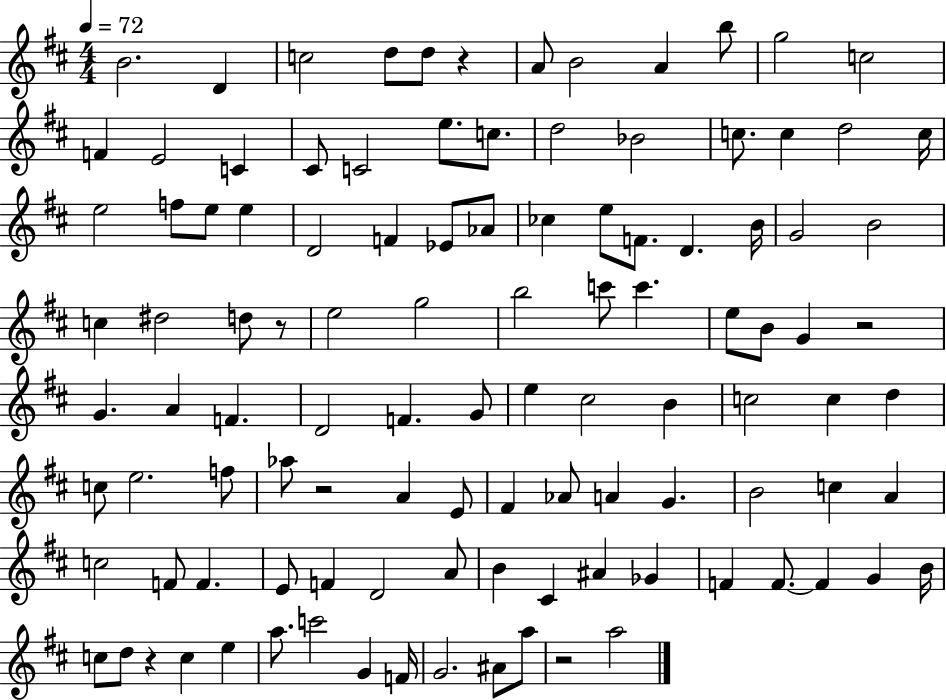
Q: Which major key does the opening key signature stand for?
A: D major